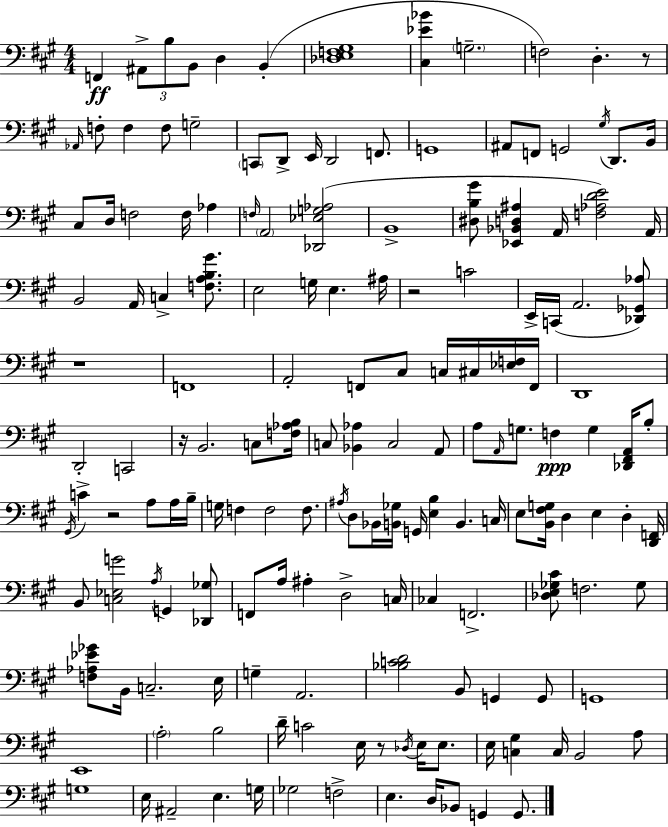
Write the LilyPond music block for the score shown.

{
  \clef bass
  \numericTimeSignature
  \time 4/4
  \key a \major
  f,4\ff \tuplet 3/2 { ais,8-> b8 b,8 } d4 b,4-.( | <des e f gis>1 | <cis ees' bes'>4 \parenthesize g2.-- | f2) d4.-. r8 | \break \grace { aes,16 } f8-. f4 f8 g2-- | \parenthesize c,8 d,8-> e,16 d,2 f,8. | g,1 | ais,8 f,8 g,2 \acciaccatura { gis16 } d,8. b,16 | \break cis8 d16 f2 f16 aes4 | \grace { f16 } \parenthesize a,2 <des, ees g aes>2( | b,1-> | <dis b gis'>8 <ees, bes, d ais>4 a,16 <f aes d' e'>2) a,16 | \break b,2 a,16 c4-> <f a b gis'>8. | e2 g16 e4. ais16 | r2 c'2 | e,16-> c,16( a,2. <des, ges, aes>8) | \break r1 | f,1 | a,2-. f,8 cis8 c16 cis16 <ees f>16 f,16 | d,1 | \break d,2-. c,2 | r16 b,2. c8 <f aes b>16 | c8 <bes, aes>4 c2 a,8 | a8 \grace { a,16 } g8. f4\ppp g4 <des, fis, a,>16 b8-. | \break \acciaccatura { gis,16 } c'4-> r2 a8 a16 b16-- | g16 f4 f2 f8. | \acciaccatura { ais16 } d8 bes,16 <b, ges>16 g,16 <e b>4 b,4. c16 | e8 <b, fis g>16 d4 e4 d4-. <d, f,>16 | \break b,8 <c ees g'>2 \acciaccatura { a16 } g,4 <des, ges>8 | f,8 a16 ais4-. d2-> c16 | ces4 f,2.-> | <des e ges cis'>8 f2. ges8 | \break <f aes ees' ges'>8 b,16 c2.-- e16 | g4-- a,2. | <bes c' d'>2 b,8 g,4 g,8 | g,1 | \break e,1 | \parenthesize a2-. b2 | d'16-- c'2 e16 r8 \acciaccatura { des16 } e16 e8. | e16 <c gis>4 c16 b,2 a8 | \break g1 | e16 ais,2-- e4. g16 | ges2 f2-> | e4. d16 bes,8 g,4 g,8. | \break \bar "|."
}